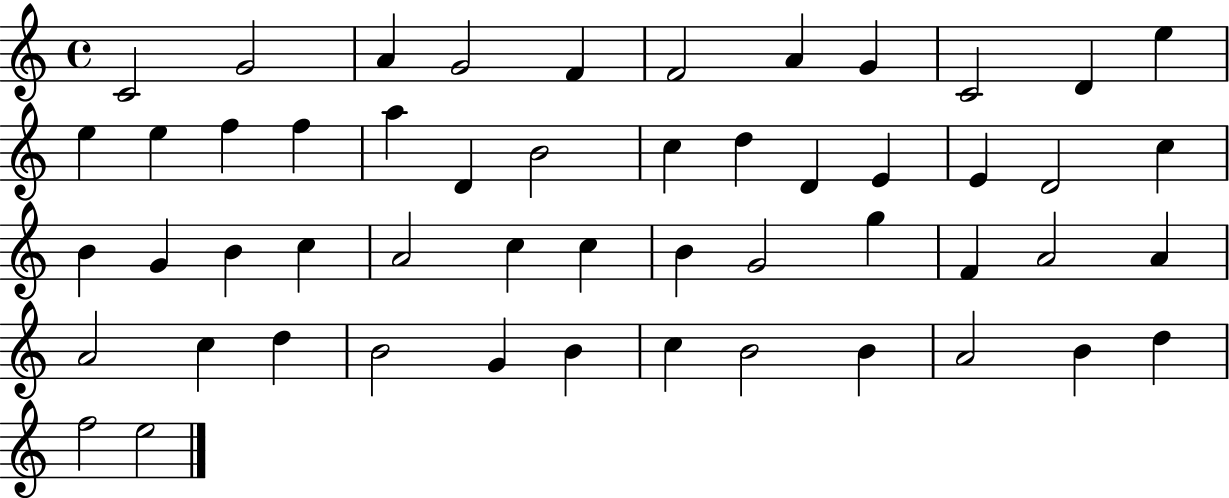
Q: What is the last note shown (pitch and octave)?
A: E5